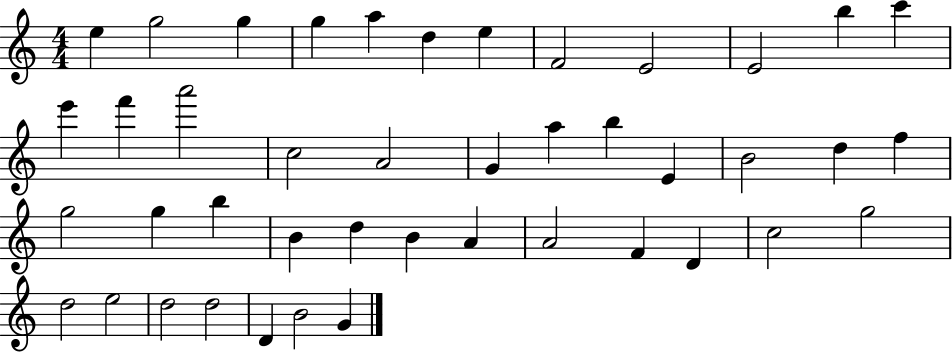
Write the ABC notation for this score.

X:1
T:
M:4/4
L:1/8
K:C
e2 g4 g2 | g2 a2 d2 e2 | F4 E4 | E4 b2 c'2 |
e'2 f'2 a'4 | c4 A4 | G2 a2 b2 E2 | B4 d2 f2 |
g4 g2 b2 | B2 d2 B2 A2 | A4 F2 D2 | c4 g4 |
d4 e4 | d4 d4 | D2 B4 G2 |]